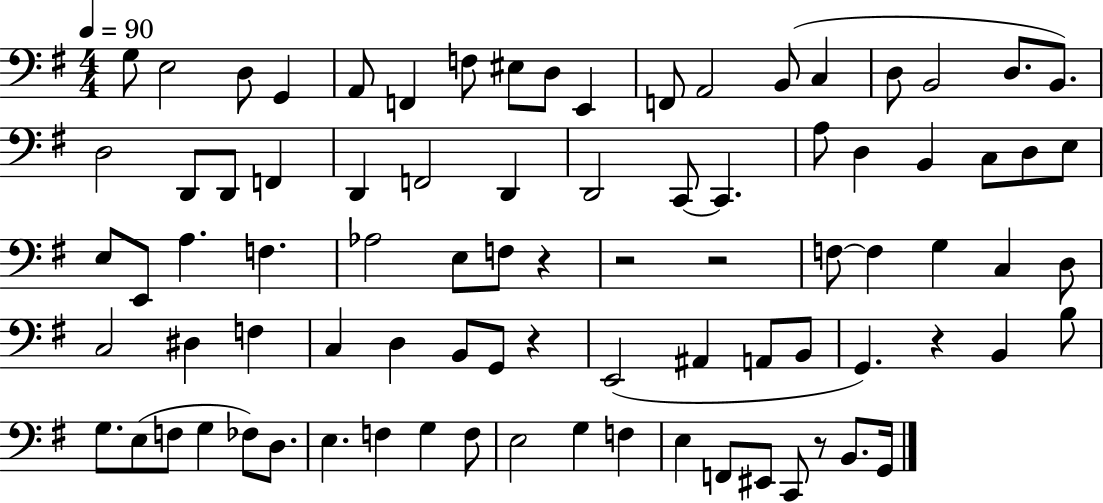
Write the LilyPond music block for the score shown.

{
  \clef bass
  \numericTimeSignature
  \time 4/4
  \key g \major
  \tempo 4 = 90
  g8 e2 d8 g,4 | a,8 f,4 f8 eis8 d8 e,4 | f,8 a,2 b,8( c4 | d8 b,2 d8. b,8.) | \break d2 d,8 d,8 f,4 | d,4 f,2 d,4 | d,2 c,8~ c,4. | a8 d4 b,4 c8 d8 e8 | \break e8 e,8 a4. f4. | aes2 e8 f8 r4 | r2 r2 | f8~ f4 g4 c4 d8 | \break c2 dis4 f4 | c4 d4 b,8 g,8 r4 | e,2( ais,4 a,8 b,8 | g,4.) r4 b,4 b8 | \break g8. e8( f8 g4 fes8) d8. | e4. f4 g4 f8 | e2 g4 f4 | e4 f,8 eis,8 c,8 r8 b,8. g,16 | \break \bar "|."
}